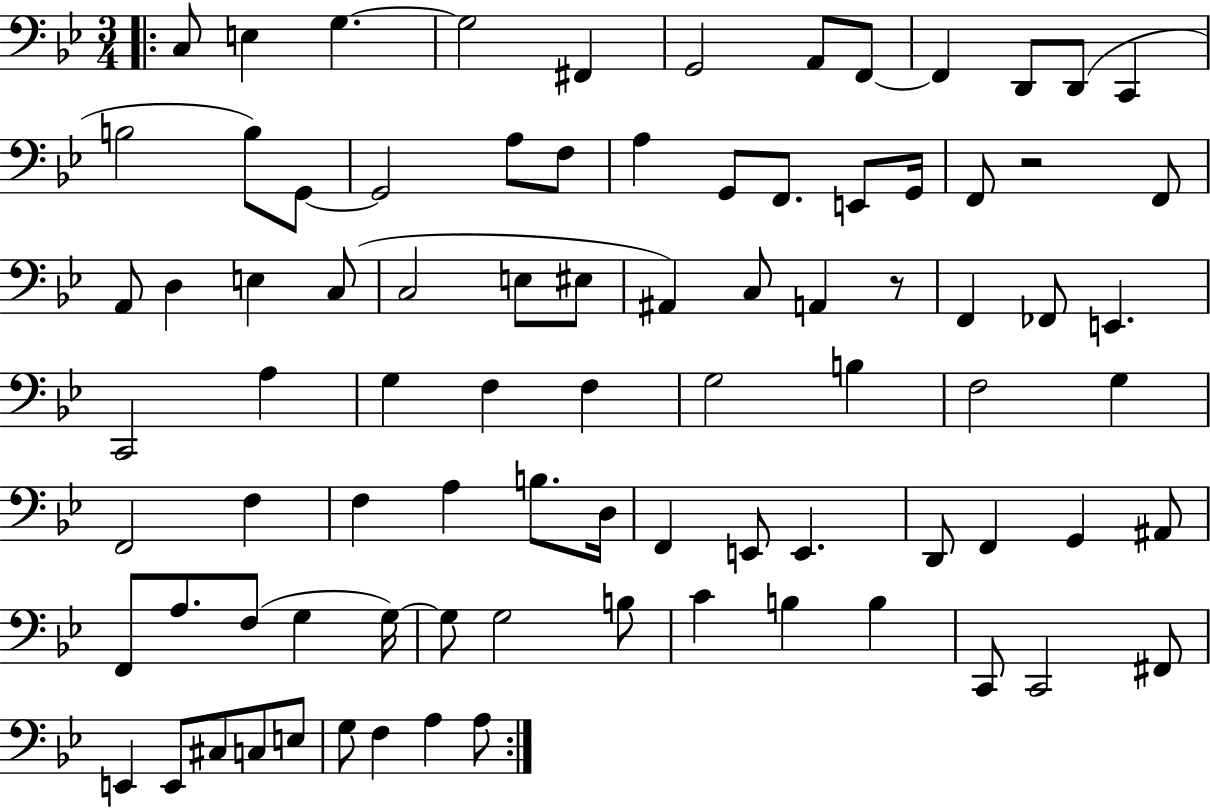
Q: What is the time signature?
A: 3/4